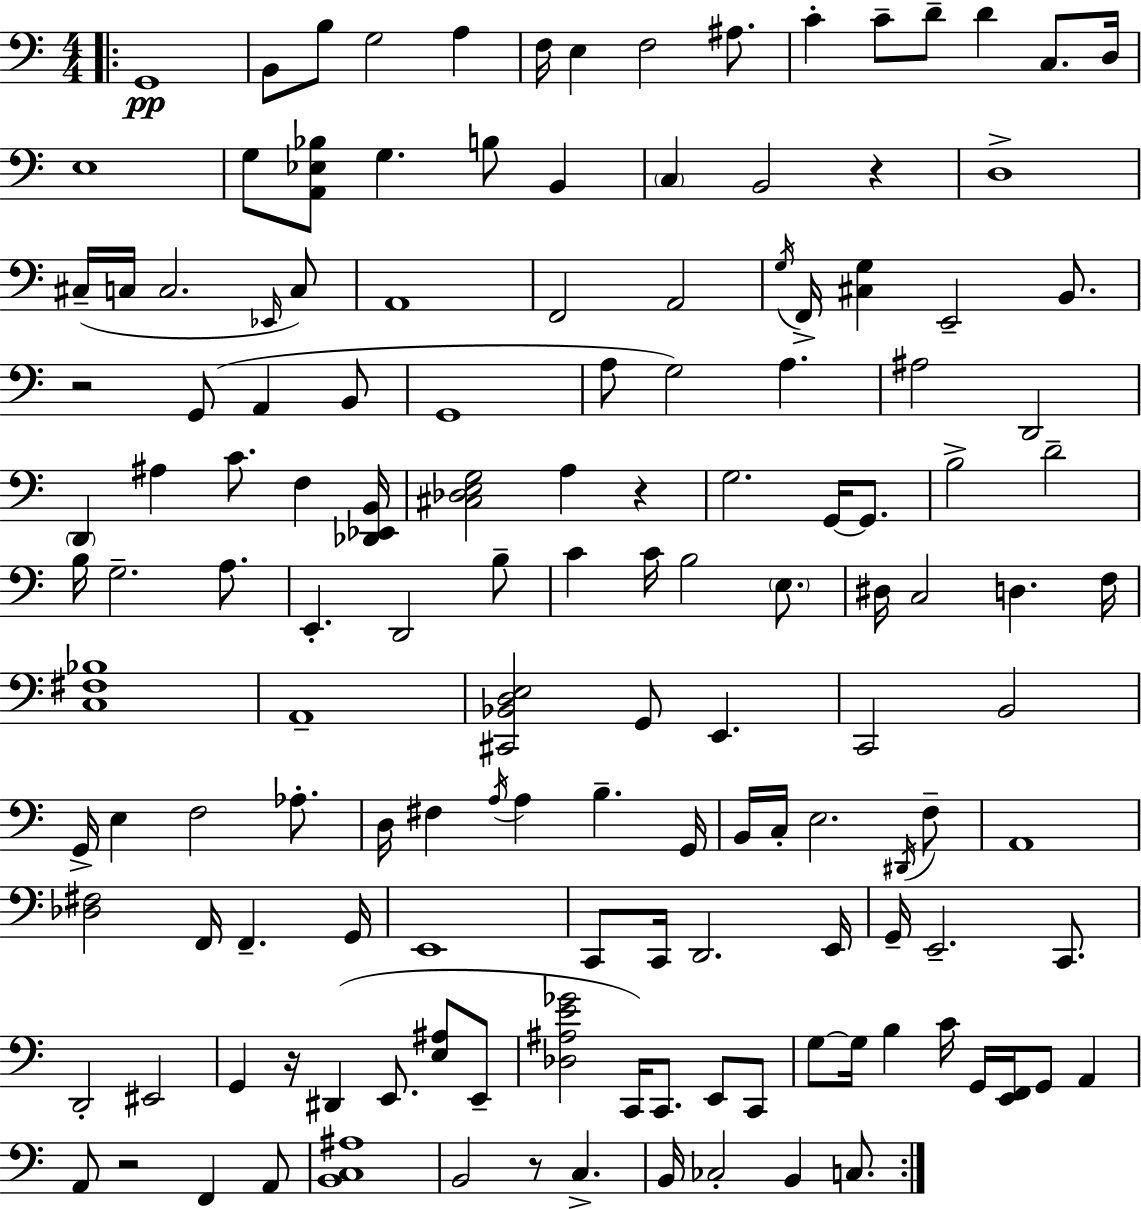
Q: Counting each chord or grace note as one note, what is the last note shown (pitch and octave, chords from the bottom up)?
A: C3